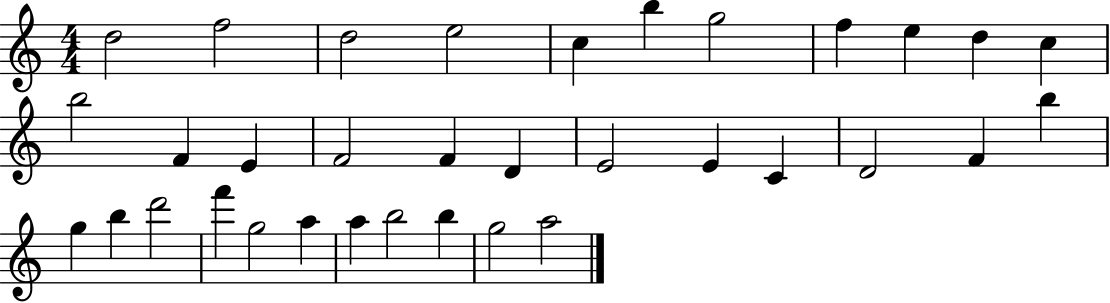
X:1
T:
M:4/4
L:1/8
K:C
d4 f4 | d4 e4 | c2 b2 g4 | f2 e2 d2 c2 |
b4 F2 E2 | F4 F2 D2 | E4 E2 C2 | D4 F2 b2 |
g2 b2 d'4 | f'2 g4 a2 | a2 b4 b2 | g4 a4 |]